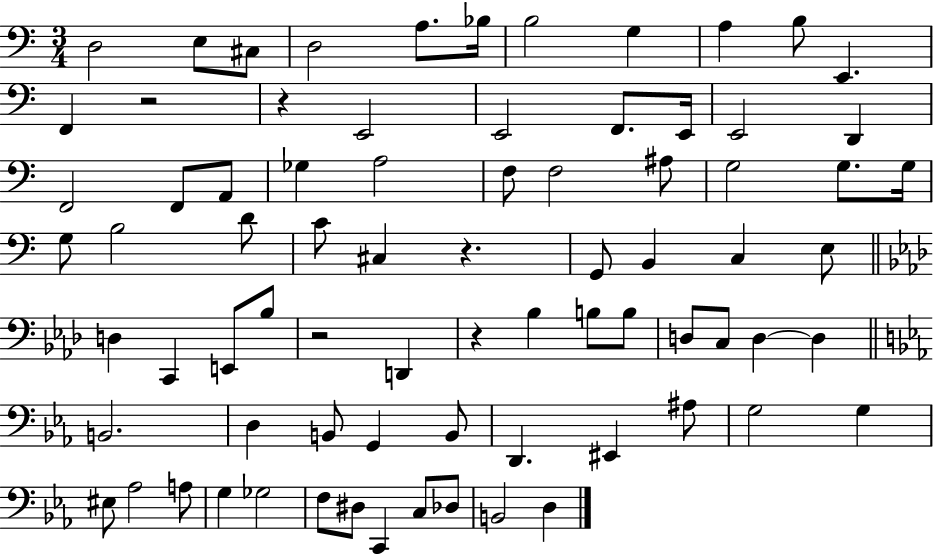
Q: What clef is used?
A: bass